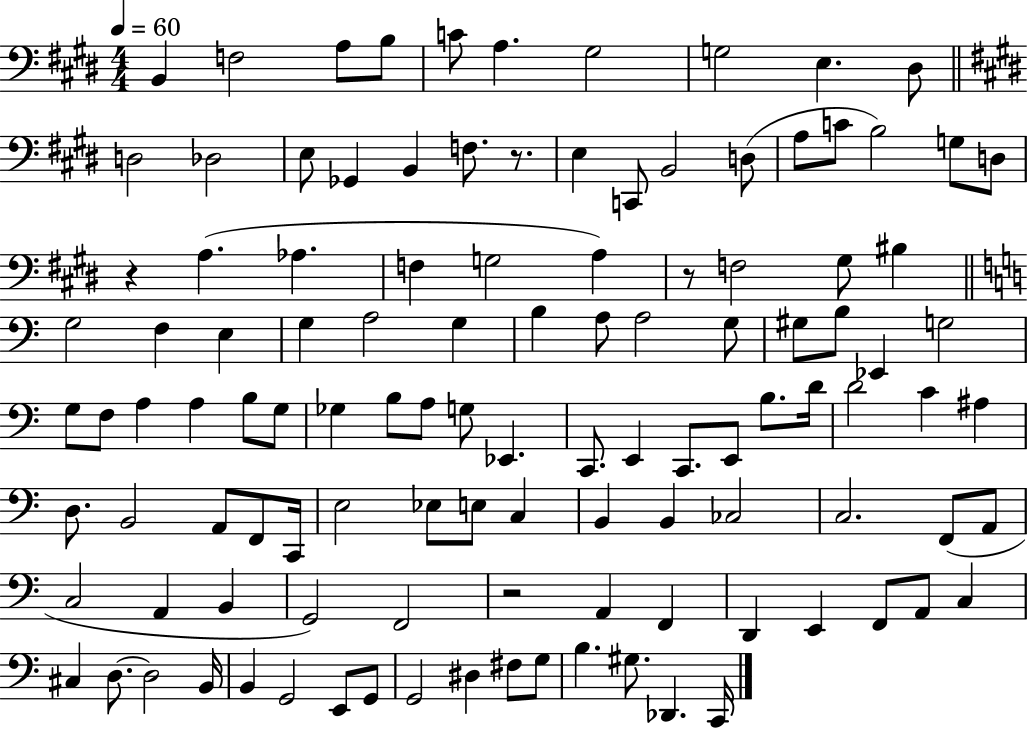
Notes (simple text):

B2/q F3/h A3/e B3/e C4/e A3/q. G#3/h G3/h E3/q. D#3/e D3/h Db3/h E3/e Gb2/q B2/q F3/e. R/e. E3/q C2/e B2/h D3/e A3/e C4/e B3/h G3/e D3/e R/q A3/q. Ab3/q. F3/q G3/h A3/q R/e F3/h G#3/e B#3/q G3/h F3/q E3/q G3/q A3/h G3/q B3/q A3/e A3/h G3/e G#3/e B3/e Eb2/q G3/h G3/e F3/e A3/q A3/q B3/e G3/e Gb3/q B3/e A3/e G3/e Eb2/q. C2/e. E2/q C2/e. E2/e B3/e. D4/s D4/h C4/q A#3/q D3/e. B2/h A2/e F2/e C2/s E3/h Eb3/e E3/e C3/q B2/q B2/q Cb3/h C3/h. F2/e A2/e C3/h A2/q B2/q G2/h F2/h R/h A2/q F2/q D2/q E2/q F2/e A2/e C3/q C#3/q D3/e. D3/h B2/s B2/q G2/h E2/e G2/e G2/h D#3/q F#3/e G3/e B3/q. G#3/e. Db2/q. C2/s